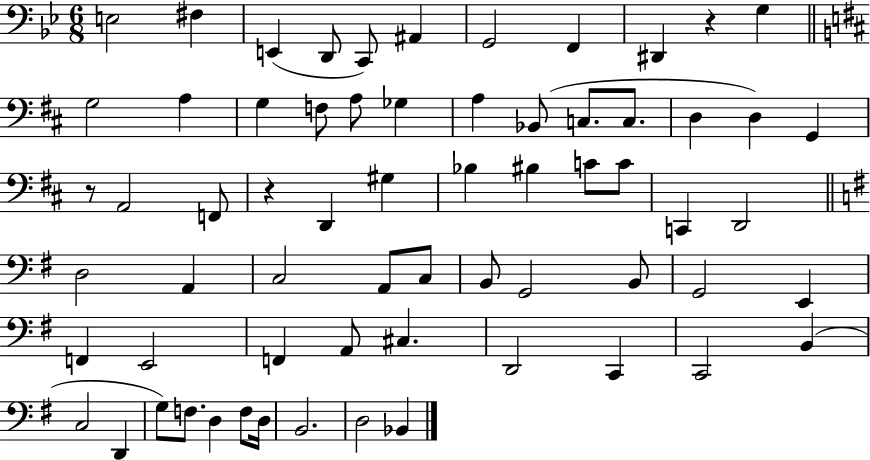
{
  \clef bass
  \numericTimeSignature
  \time 6/8
  \key bes \major
  e2 fis4 | e,4( d,8 c,8) ais,4 | g,2 f,4 | dis,4 r4 g4 | \break \bar "||" \break \key d \major g2 a4 | g4 f8 a8 ges4 | a4 bes,8( c8. c8. | d4 d4) g,4 | \break r8 a,2 f,8 | r4 d,4 gis4 | bes4 bis4 c'8 c'8 | c,4 d,2 | \break \bar "||" \break \key g \major d2 a,4 | c2 a,8 c8 | b,8 g,2 b,8 | g,2 e,4 | \break f,4 e,2 | f,4 a,8 cis4. | d,2 c,4 | c,2 b,4( | \break c2 d,4 | g8) f8. d4 f8 d16 | b,2. | d2 bes,4 | \break \bar "|."
}